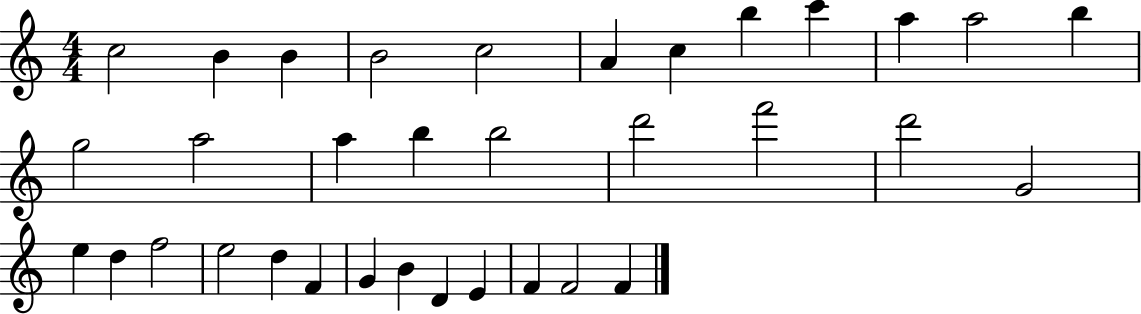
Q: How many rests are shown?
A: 0